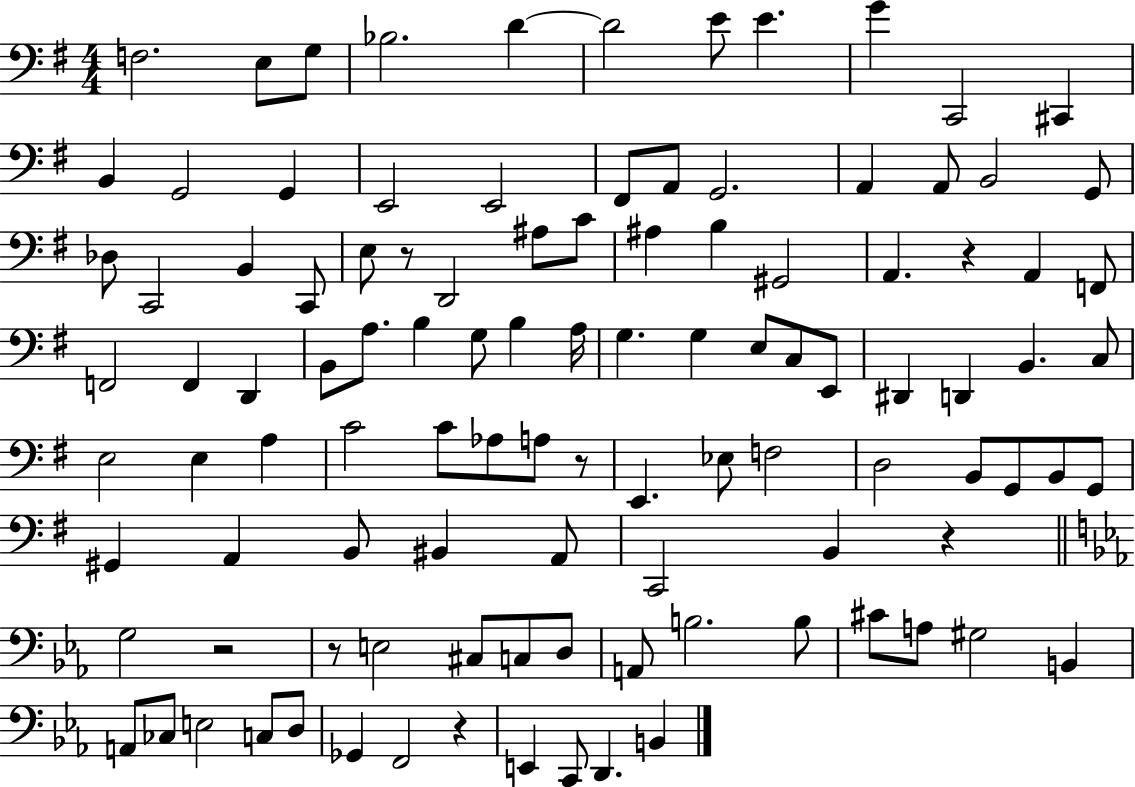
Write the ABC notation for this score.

X:1
T:
M:4/4
L:1/8
K:G clef=bass
=F,6 E, G, | _B,6 D2- | D4 E E3 | G2 C,,4 ^C,,2 |
B,,2 G,,4 G,,2 | E,,4 E,,4 | F,, A,, G,,6 | A,,2 A,, B,,4 G,, |
_D, C,,4 B,,2 C,, | E, z D,,4 ^A, C | ^A,2 B,2 ^G,,4 | A,,3 z2 A,,2 =F,, |
=F,,4 =F,,2 D,,2 | B,, A,3/2 B,2 G, B,2 A,/2 | G,3 G,2 E, C, E,, | ^D,,2 =D,,2 B,,3 C, |
E,4 E,2 A,2 | C4 C _A, =A, z | E,,3 _E, =F,4 | D,4 B,, G,, B,, G,, |
^G,,2 A,,2 B,, ^B,,2 A,, | C,,4 B,,2 z2 ||
K:Eb clef=bass
G,4 z4 | z =E,4 ^C, =C, D, | =A,, =B,6 =B, | ^C =A, ^G,4 =B,,2 |
=A,, _C, =E,4 =C, D, | _G,,2 F,,4 z2 | =E,,2 C,, D,,3 =B,,2 |]